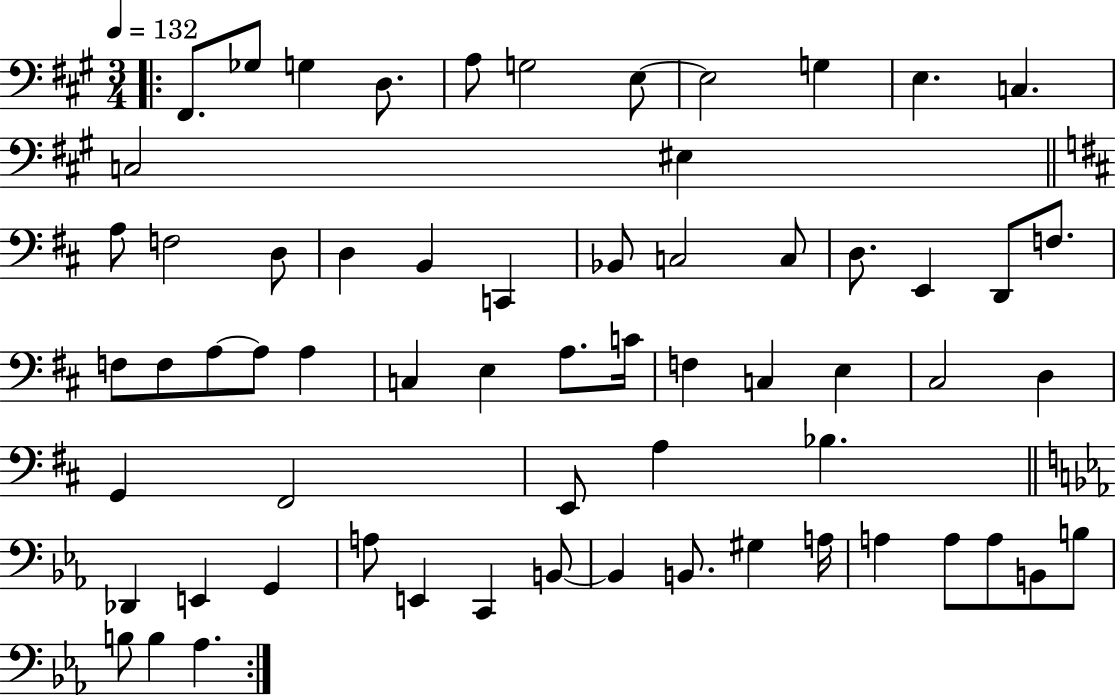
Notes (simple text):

F#2/e. Gb3/e G3/q D3/e. A3/e G3/h E3/e E3/h G3/q E3/q. C3/q. C3/h E#3/q A3/e F3/h D3/e D3/q B2/q C2/q Bb2/e C3/h C3/e D3/e. E2/q D2/e F3/e. F3/e F3/e A3/e A3/e A3/q C3/q E3/q A3/e. C4/s F3/q C3/q E3/q C#3/h D3/q G2/q F#2/h E2/e A3/q Bb3/q. Db2/q E2/q G2/q A3/e E2/q C2/q B2/e B2/q B2/e. G#3/q A3/s A3/q A3/e A3/e B2/e B3/e B3/e B3/q Ab3/q.